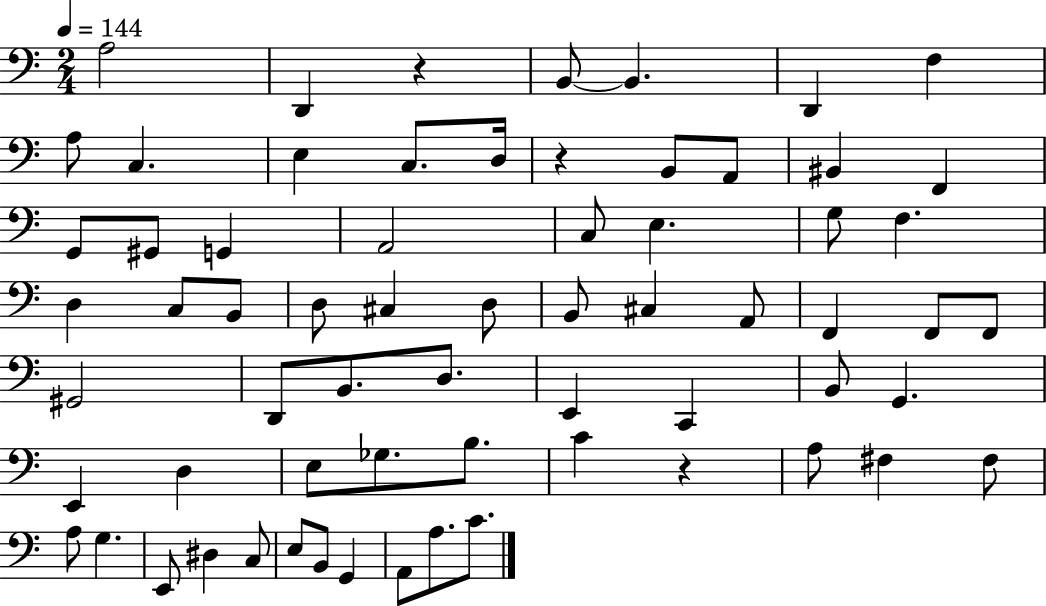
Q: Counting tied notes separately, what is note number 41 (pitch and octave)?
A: C2